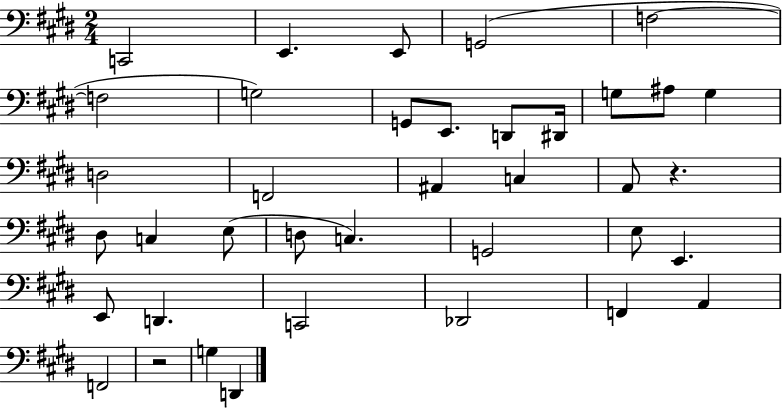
{
  \clef bass
  \numericTimeSignature
  \time 2/4
  \key e \major
  c,2 | e,4. e,8 | g,2( | f2~ | \break f2 | g2) | g,8 e,8. d,8 dis,16 | g8 ais8 g4 | \break d2 | f,2 | ais,4 c4 | a,8 r4. | \break dis8 c4 e8( | d8 c4.) | g,2 | e8 e,4. | \break e,8 d,4. | c,2 | des,2 | f,4 a,4 | \break f,2 | r2 | g4 d,4 | \bar "|."
}